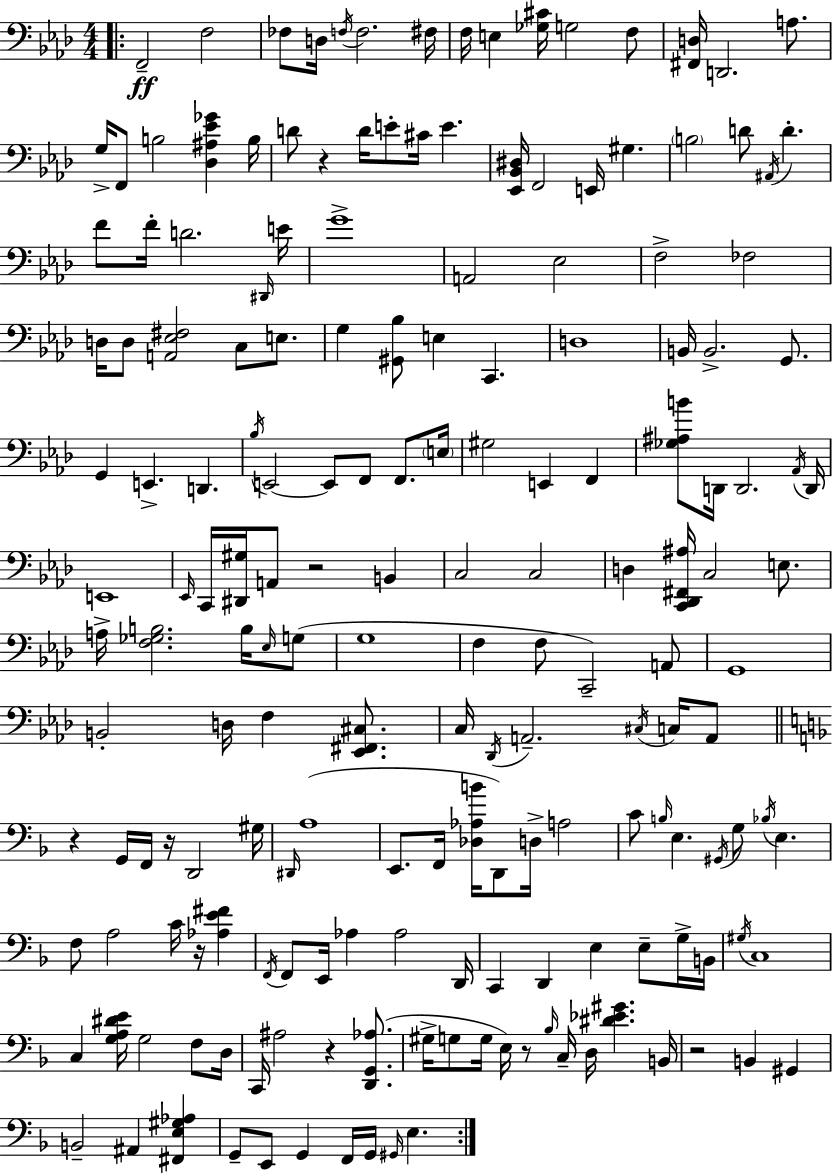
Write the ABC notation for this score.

X:1
T:
M:4/4
L:1/8
K:Fm clef=bass
|: !ff!!tenuto!F,,4 F,4 | _F, =D,/2 {/=F,/2} =F,6 ^F,/2 | F,/2 =E,2 [_G,^C]/2 =G,4 F, | [^F,,=D,]/2 =D,,6 =A,3/2 |
!accent!G,/2 F,, =B,4 [D,^A,E_G]2 =B,/2 | =D z2 =D/2 .=E ^C/2 =E3 | [E,,B,,^D,]/2 F,,4 =E,,/2 ^G,3 | =B,4 =D {/^A,,/2} .=D3 |
F .F/2 =D6 {^D,,/2} =E/2 | !accent!G8 | =A,,4 E,4 | !accent!F,4 _F,4 |
=D,/2 =D, [=A,,E,^F,]4 C, =E,3/2 | G,2 [^G,,B,] =E,2 C,,3 | =D,8 | =B,,/2 !accent!=B,,6 G,,3/2 |
G,,2 !accent!=E,,3 =D,,3 | {/B,/2} =E,,4- =E,, F,, F,,3/2 =E,/2 | ^G,4 =E,,2 F,,2 | [_G,^A,=B] =D,,/2 =D,,6 {/_A,,/2} =D,,/2 |
=E,,8 | {E,,/2} C,,/2 [^D,,^G,]/2 =A,, z4 =B,,2 | C,4 C,4 | =D,2 [C,,_D,,^F,,^A,]/2 C,4 =E,3/2 |
!accent!=A,/2 [F,_G,=B,]6 =B,/2 {E,/2} (=G, | G,8 | F,2 F, !tenuto!C,,4) =A,, | G,,8 |
.=B,,4 =D,/2 F,2 [E,,^F,,^C,]3/2 | C,/2 {/D,,/2} !tenuto!=A,,6 {/^C,/2} =C,/2 =A,, ||
K:Dm clef=bass
z2 G,,/2 F,,/2 z/2 D,,4 ^G,/2 | {^D,,/2} (A,8 | E,,3/2 F,,/2 [_D,_A,=B]/2 =D,,) !accent!=D,/2 =A,4 | C {=B,/2} E,3 {/^G,,/2} =G, {/_B,/2} E,3 |
F, A,4 C/2 z/2 [_A,E^F]2 | {/F,,/2} F,, E,,/2 _A,2 _A,4 D,,/2 | C,,2 D,,2 E,2 !tenuto!E, !accent!G,/2 =B,,/2 | {/^G,/2} C,8 |
C,2 [G,A,^DE]/2 G,4 F, =D,/2 | C,,/2 ^A,4 z2 ([D,,G,,_A,]3/2 | !accent!^G,/2 =G, =G,/2 E,/2) z {B,/2} !tenuto!C,/2 D,/2 [^D_E^G]3 =B,,/2 | z4 =B,,2 ^G,,2 |
!tenuto!=B,,4 ^A,,2 [^F,,E,^G,_A,]2 | !tenuto!G,, E,, G,,2 F,,/2 G,,/2 {^G,,/2} E,3 :|